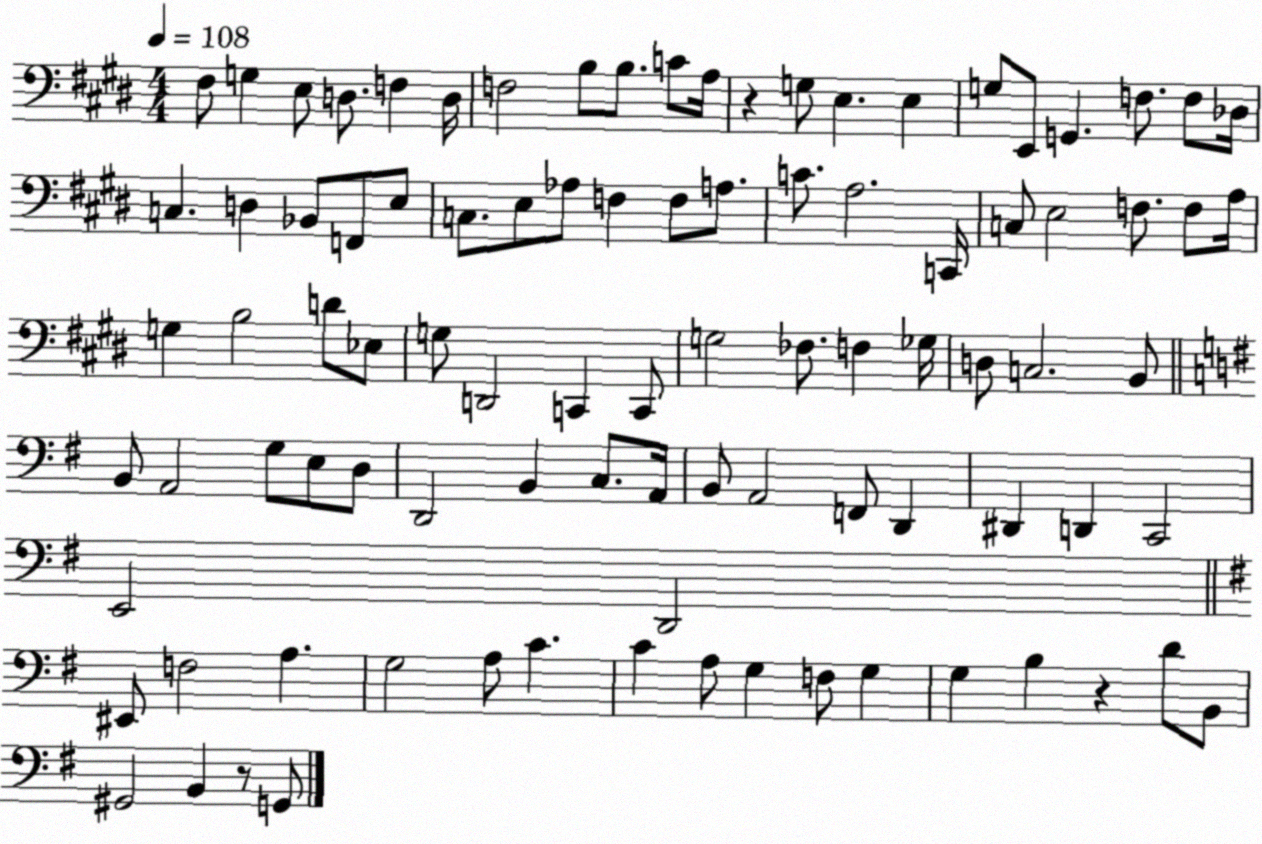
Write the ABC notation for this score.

X:1
T:
M:4/4
L:1/8
Q:1/4=108
K:E clef=bass
F, =G,2 E, =D,3/2 =F,2 =D,/2 | =F,4 B, B,3/2 =C A,/2 | z2 =G, E,3 E,2 | =G, E,, =G,,3 =F,3/2 =F, _D,/2 |
=C,3 =D,2 _B,, =F,, E, | =C,3/2 E, _A, =F,2 =F, =A,3/2 | =C3/2 A,6 =C,,/2 | =C, E,4 =F,3/2 =F, A,/2 |
=G,2 B,4 =D _E, | =G, =D,,4 =C,,2 =C,, | =G,4 _F,3/2 =F,2 _G,/2 | =D, =C,6 B,, ||
K:G clef=bass
B,, A,,4 G, E, D, | D,,4 B,,2 C,3/2 A,,/2 | B,, A,,4 =F,, D,,2 | ^D,,2 =D,,2 C,,4 |
E,,4 D,,4 ||
K:Em clef=bass
^E,, =F,4 A,3 | G,4 A, C3 | C2 A, G,2 =F, G,2 | G,2 B,2 z2 D B,, |
^G,,4 B,,2 z =G,, |]